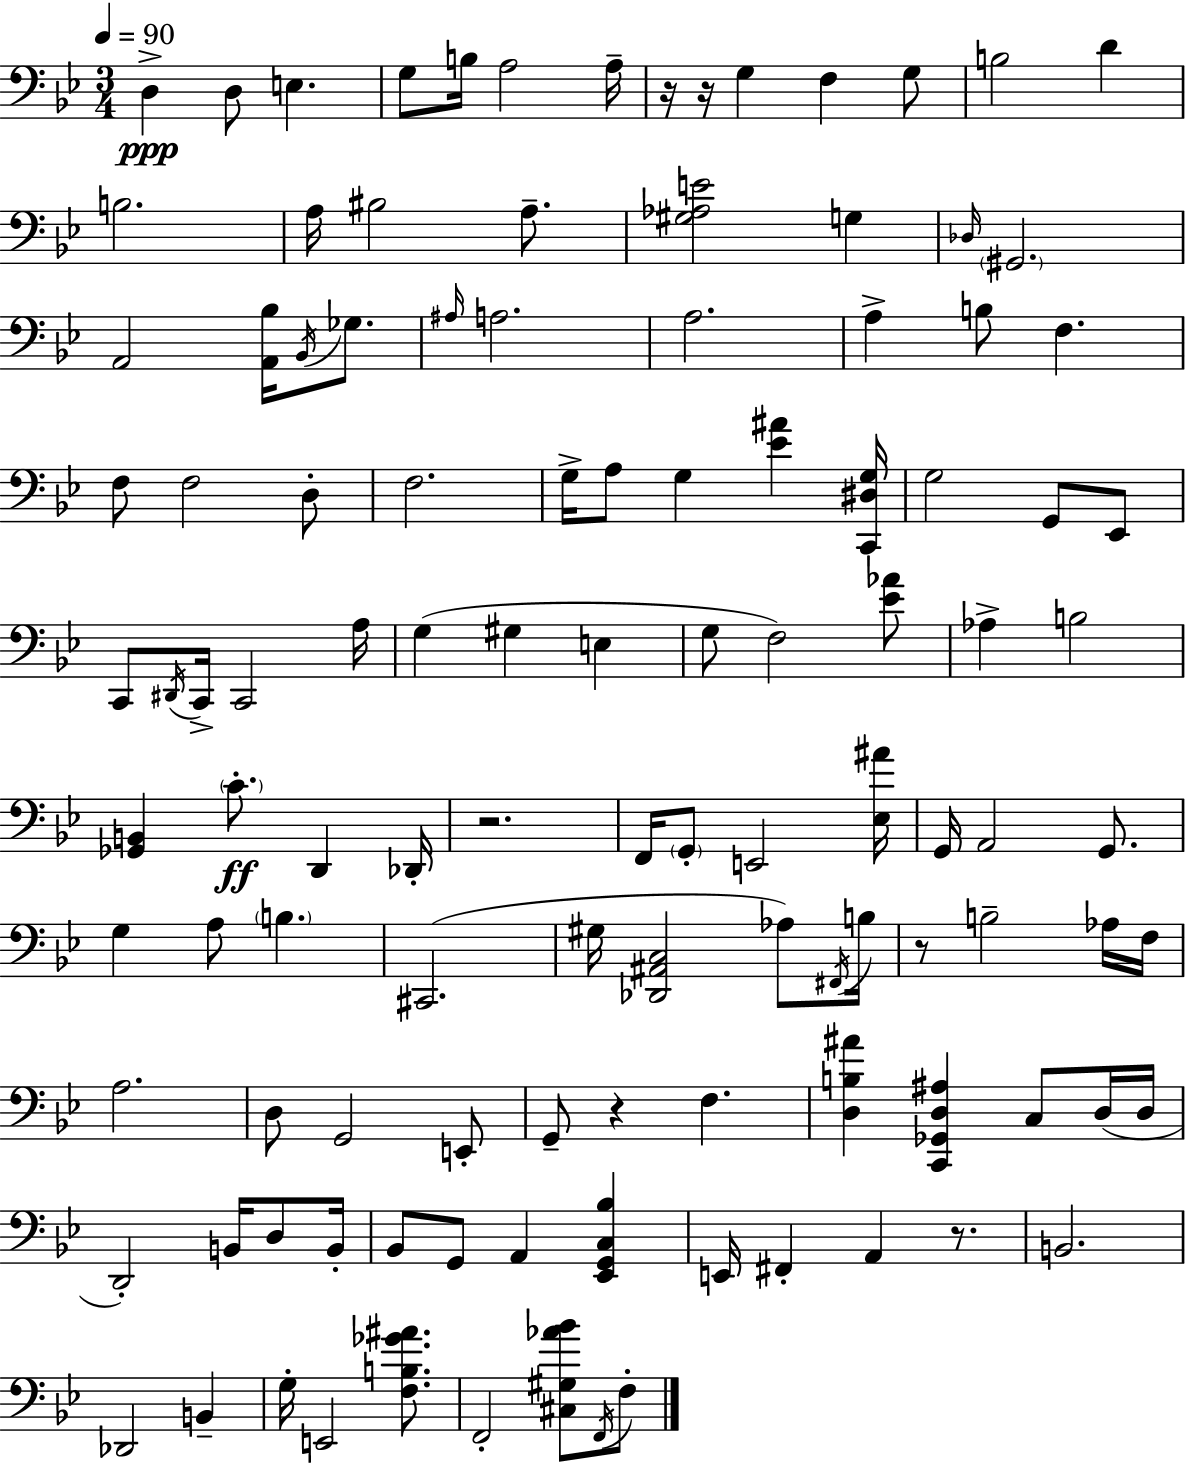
D3/q D3/e E3/q. G3/e B3/s A3/h A3/s R/s R/s G3/q F3/q G3/e B3/h D4/q B3/h. A3/s B#3/h A3/e. [G#3,Ab3,E4]/h G3/q {Db3/s} G#2/h. A2/h [A2,Bb3]/s {Bb2/s} Gb3/e. {A#3/s} A3/h. A3/h. A3/q B3/e F3/q. F3/e F3/h D3/e F3/h. G3/s A3/e G3/q [Eb4,A#4]/q [C2,D#3,G3]/s G3/h G2/e Eb2/e C2/e {D#2/s} C2/s C2/h A3/s G3/q G#3/q E3/q G3/e F3/h [Eb4,Ab4]/e Ab3/q B3/h [Gb2,B2]/q C4/e. D2/q Db2/s R/h. F2/s G2/e E2/h [Eb3,A#4]/s G2/s A2/h G2/e. G3/q A3/e B3/q. C#2/h. G#3/s [Db2,A#2,C3]/h Ab3/e {F#2/s} B3/s R/e B3/h Ab3/s F3/s A3/h. D3/e G2/h E2/e G2/e R/q F3/q. [D3,B3,A#4]/q [C2,Gb2,D3,A#3]/q C3/e D3/s D3/s D2/h B2/s D3/e B2/s Bb2/e G2/e A2/q [Eb2,G2,C3,Bb3]/q E2/s F#2/q A2/q R/e. B2/h. Db2/h B2/q G3/s E2/h [F3,B3,Gb4,A#4]/e. F2/h [C#3,G#3,Ab4,Bb4]/e {F2/s} F3/e